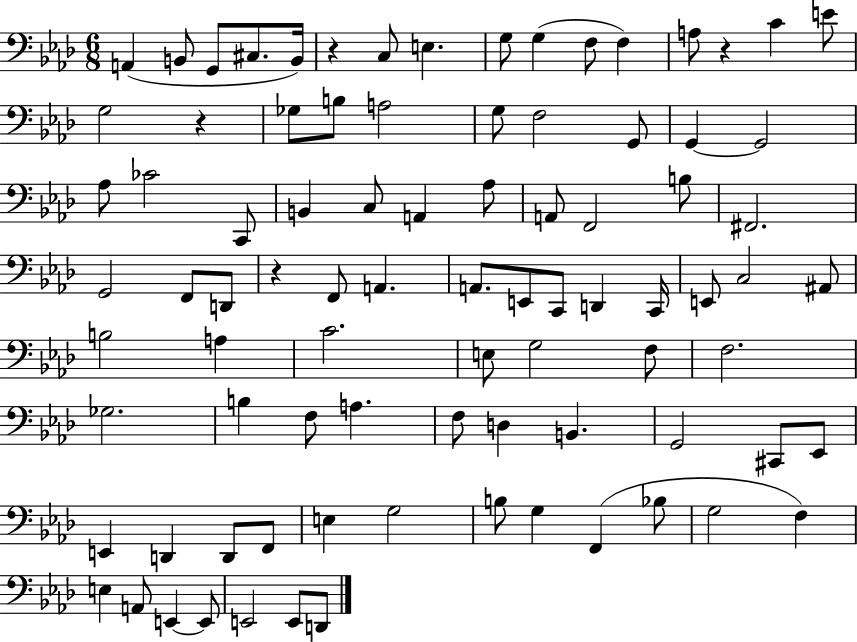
{
  \clef bass
  \numericTimeSignature
  \time 6/8
  \key aes \major
  a,4( b,8 g,8 cis8. b,16) | r4 c8 e4. | g8 g4( f8 f4) | a8 r4 c'4 e'8 | \break g2 r4 | ges8 b8 a2 | g8 f2 g,8 | g,4~ g,2 | \break aes8 ces'2 c,8 | b,4 c8 a,4 aes8 | a,8 f,2 b8 | fis,2. | \break g,2 f,8 d,8 | r4 f,8 a,4. | a,8. e,8 c,8 d,4 c,16 | e,8 c2 ais,8 | \break b2 a4 | c'2. | e8 g2 f8 | f2. | \break ges2. | b4 f8 a4. | f8 d4 b,4. | g,2 cis,8 ees,8 | \break e,4 d,4 d,8 f,8 | e4 g2 | b8 g4 f,4( bes8 | g2 f4) | \break e4 a,8 e,4~ e,8 | e,2 e,8 d,8 | \bar "|."
}